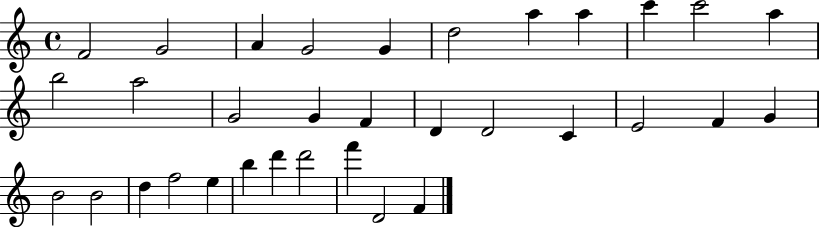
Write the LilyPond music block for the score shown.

{
  \clef treble
  \time 4/4
  \defaultTimeSignature
  \key c \major
  f'2 g'2 | a'4 g'2 g'4 | d''2 a''4 a''4 | c'''4 c'''2 a''4 | \break b''2 a''2 | g'2 g'4 f'4 | d'4 d'2 c'4 | e'2 f'4 g'4 | \break b'2 b'2 | d''4 f''2 e''4 | b''4 d'''4 d'''2 | f'''4 d'2 f'4 | \break \bar "|."
}